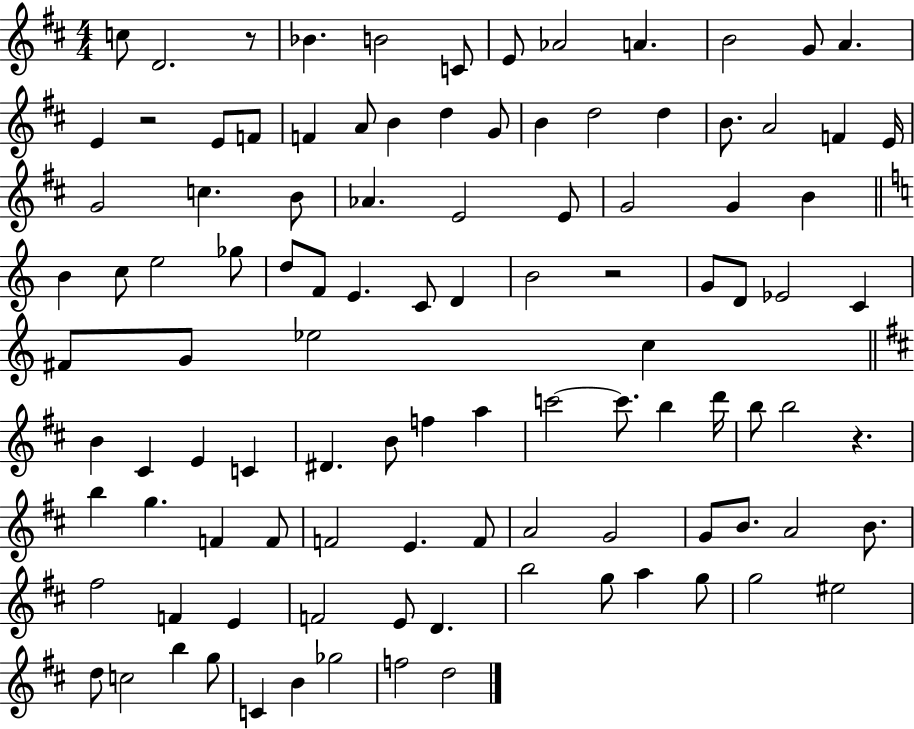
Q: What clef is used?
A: treble